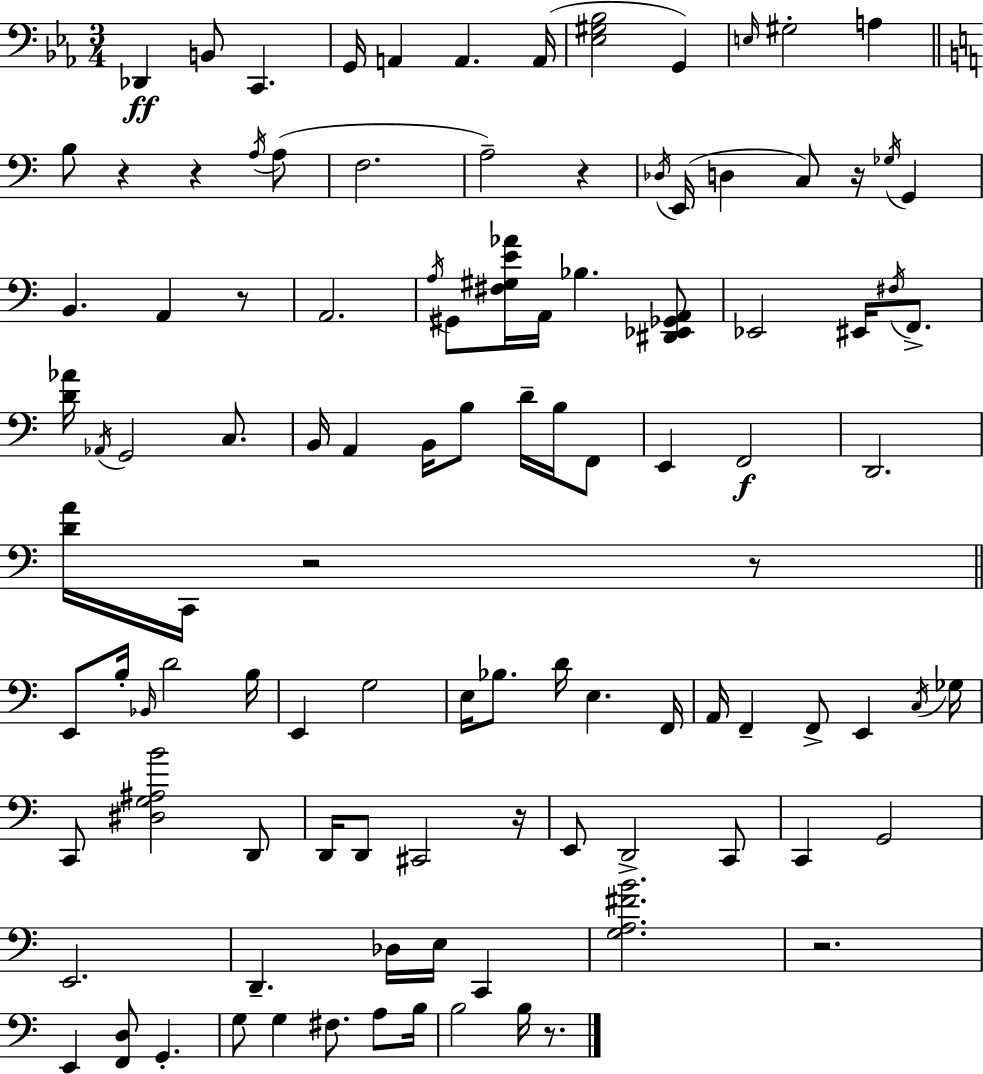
{
  \clef bass
  \numericTimeSignature
  \time 3/4
  \key c \minor
  des,4\ff b,8 c,4. | g,16 a,4 a,4. a,16( | <ees gis bes>2 g,4) | \grace { e16 } gis2-. a4 | \break \bar "||" \break \key a \minor b8 r4 r4 \acciaccatura { a16 }( a8 | f2. | a2--) r4 | \acciaccatura { des16 }( e,16 d4 c8) r16 \acciaccatura { ges16 } g,4 | \break b,4. a,4 r8 | a,2. | \acciaccatura { a16 } gis,8 <fis gis e' aes'>16 a,16 bes4. <dis, ees, ges, a,>8 | ees,2 eis,16 \acciaccatura { fis16 } f,8.-> | \break <d' aes'>16 \acciaccatura { aes,16 } g,2 c8. | b,16 a,4 b,16 b8 d'16-- b16 f,8 | e,4 f,2\f | d,2. | \break <d' a'>16 c,16 r2 r8 | \bar "||" \break \key a \minor e,8 b16-. \grace { bes,16 } d'2 b16 | e,4 g2 | e16 bes8. d'16 e4. f,16 | a,16 f,4-- f,8-> e,4 \acciaccatura { c16 } ges16 | \break c,8 <dis g ais b'>2 d,8 | d,16 d,8 cis,2 r16 | e,8 d,2-> c,8 | c,4 g,2 | \break e,2. | d,4.-- des16 e16 c,4 | <g a fis' b'>2. | r2. | \break e,4 <f, d>8 g,4.-. | g8 g4 fis8. a8 b16 | b2 b16 r8. | \bar "|."
}